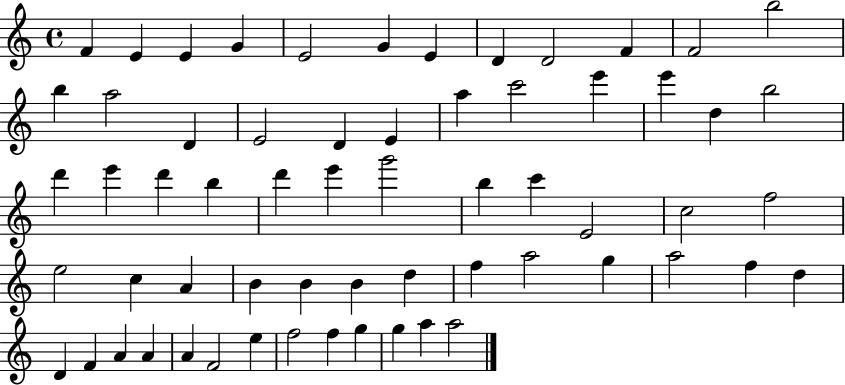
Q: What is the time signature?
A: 4/4